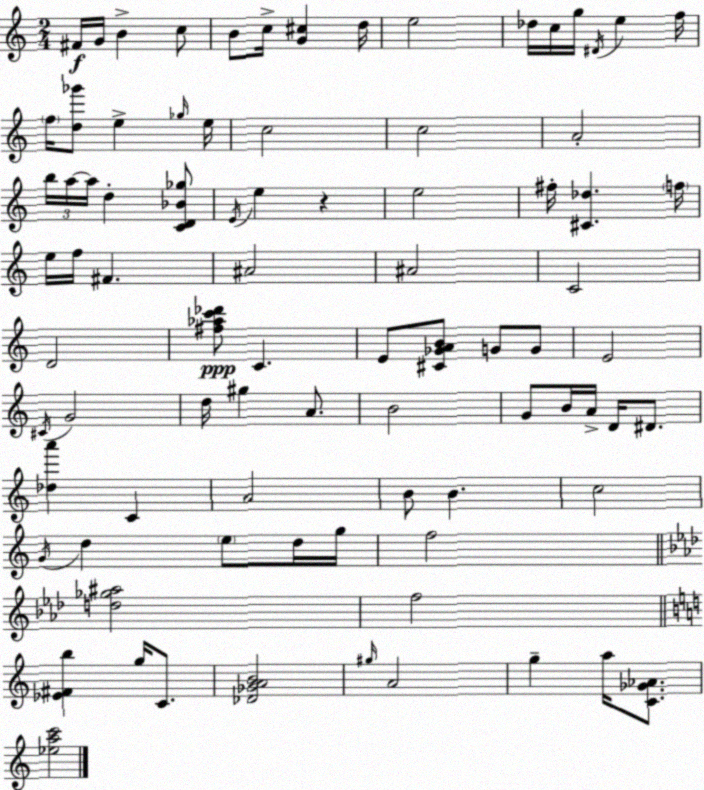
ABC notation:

X:1
T:
M:2/4
L:1/8
K:C
!f!^F/2 G/2 !accent!B2 c | B !accent!c/2 [G^c]2 d/2 | e4 | _d/2 c/2 g/2 {/^D/2} e2 f/2 |
f/2 [d_g'] !accent!e2 {_g/2} e/2 | c4 | c4 | .A4 |
(3b/2 a/2- a/2 .d2 [CD_B_g] | {/E/2} e2 z2 | e4 | .^f/2 [^C_d]3 =f/2 |
e/2 f/2 ^F3 | ^A4 | ^A4 | C4 |
D4 | !ppp![^f_ac'_d'] C3 | E [^C_GAB] =G =G | E4 |
{/^C/2} G4 | d/2 ^g2 A3/2 | B4 | G B/2 !accent!A/2 D/2 ^D3/2 |
[_da']2 C2 | A4 | B B3 | c4 |
{/G/2} d2 e d/2 g/2 | f4 ||
K:Ab
[=d_g^a]4 | f4 ||
K:C
[_E^Fb]2 g/2 C3/2 | [_D_GAB]4 | {^g/2} A4 | !tenuto!g2 a/2 [C_G_A]3/2 |
[_eac']4 |]